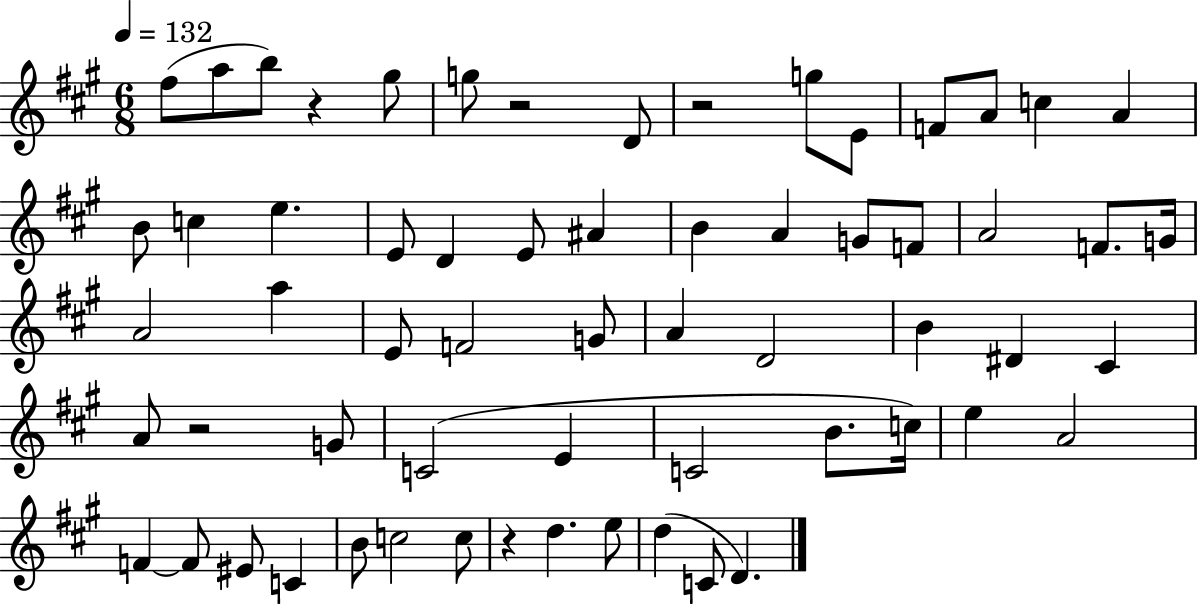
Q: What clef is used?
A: treble